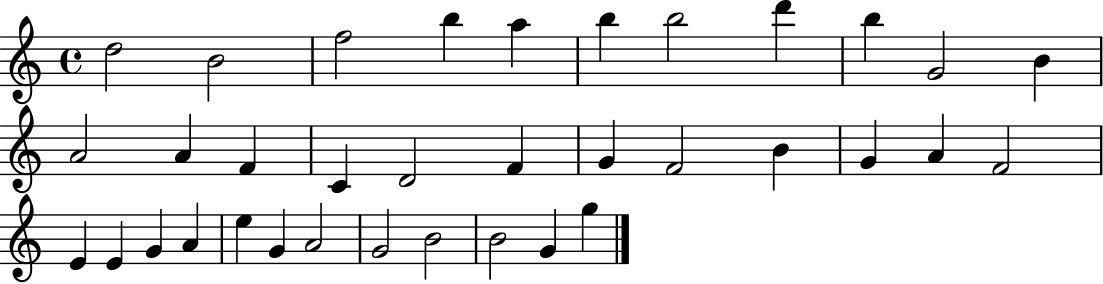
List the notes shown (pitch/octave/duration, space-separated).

D5/h B4/h F5/h B5/q A5/q B5/q B5/h D6/q B5/q G4/h B4/q A4/h A4/q F4/q C4/q D4/h F4/q G4/q F4/h B4/q G4/q A4/q F4/h E4/q E4/q G4/q A4/q E5/q G4/q A4/h G4/h B4/h B4/h G4/q G5/q